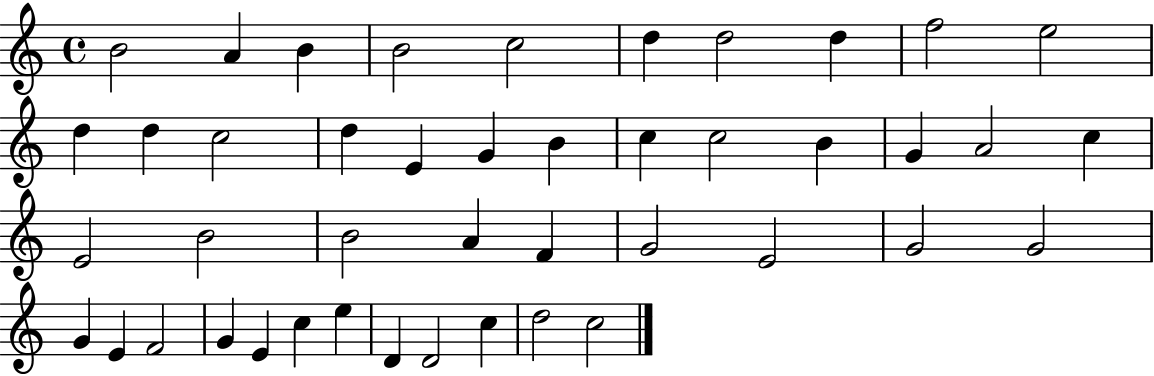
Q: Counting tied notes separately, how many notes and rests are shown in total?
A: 44